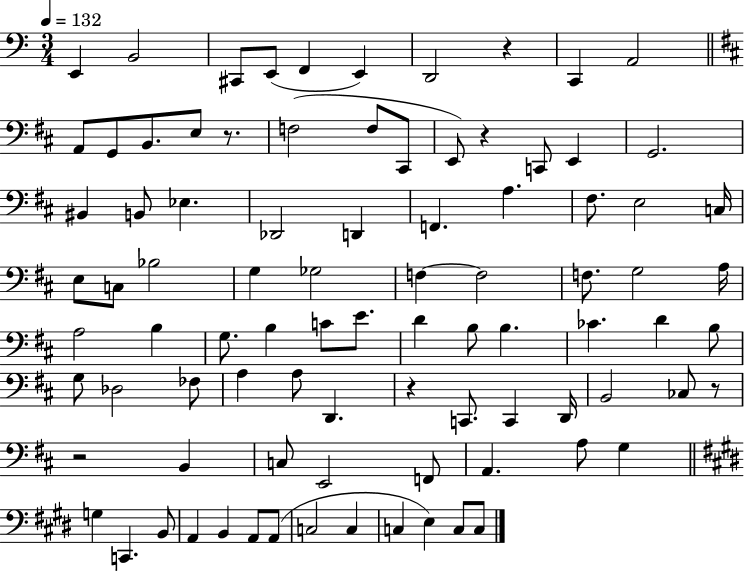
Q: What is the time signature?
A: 3/4